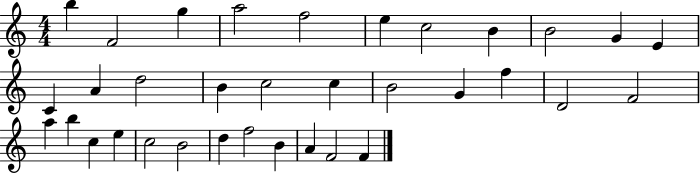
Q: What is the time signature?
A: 4/4